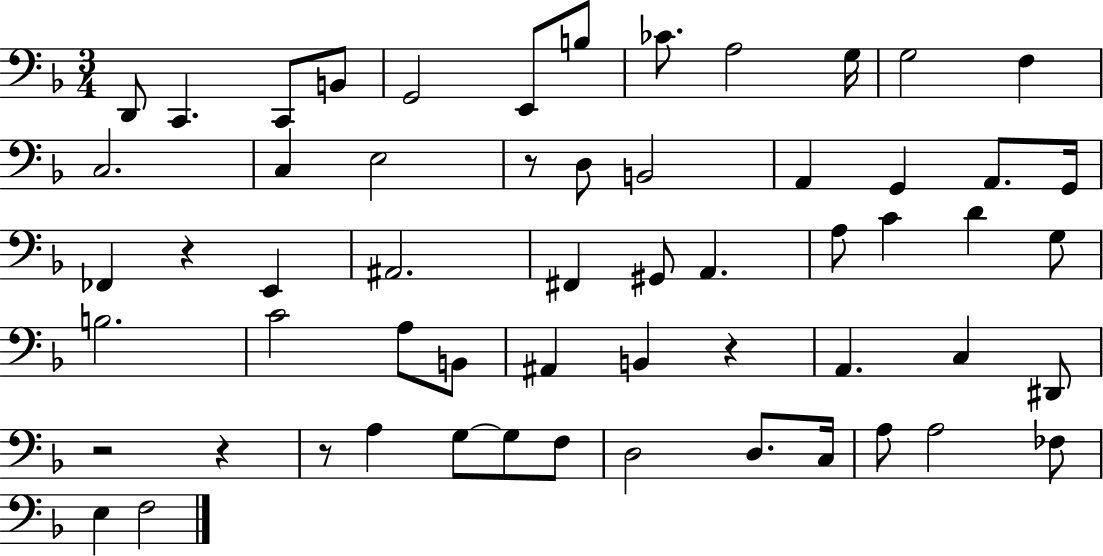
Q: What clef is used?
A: bass